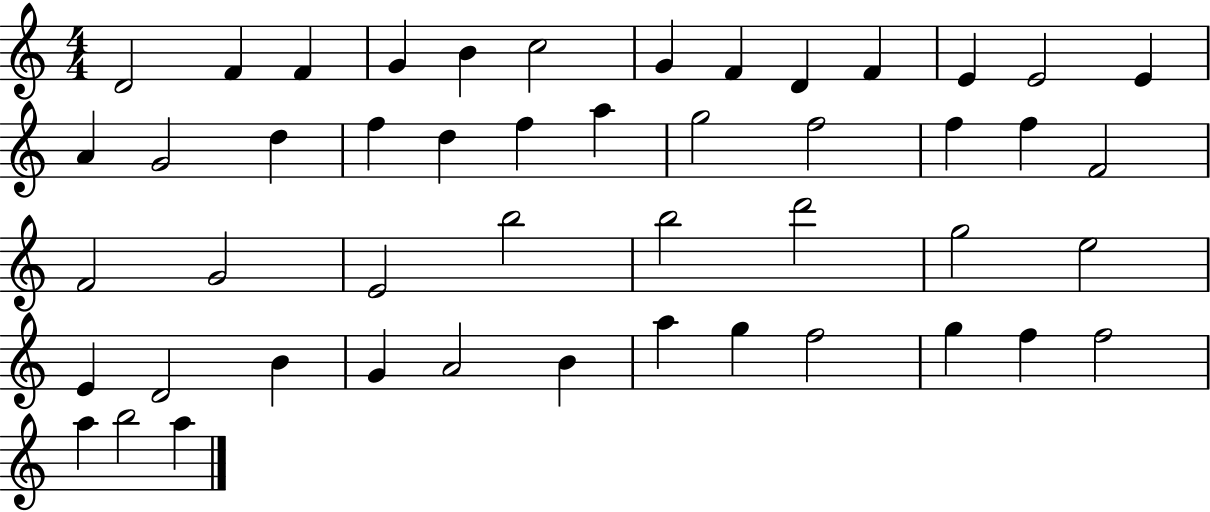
{
  \clef treble
  \numericTimeSignature
  \time 4/4
  \key c \major
  d'2 f'4 f'4 | g'4 b'4 c''2 | g'4 f'4 d'4 f'4 | e'4 e'2 e'4 | \break a'4 g'2 d''4 | f''4 d''4 f''4 a''4 | g''2 f''2 | f''4 f''4 f'2 | \break f'2 g'2 | e'2 b''2 | b''2 d'''2 | g''2 e''2 | \break e'4 d'2 b'4 | g'4 a'2 b'4 | a''4 g''4 f''2 | g''4 f''4 f''2 | \break a''4 b''2 a''4 | \bar "|."
}